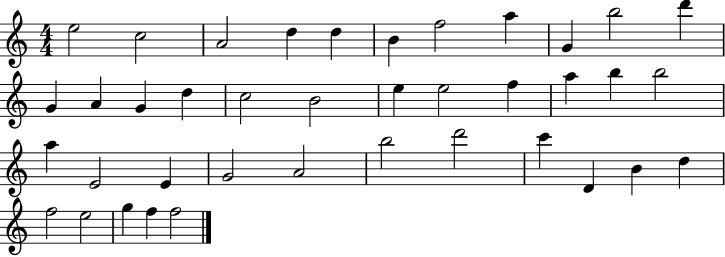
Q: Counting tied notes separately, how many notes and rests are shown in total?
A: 39